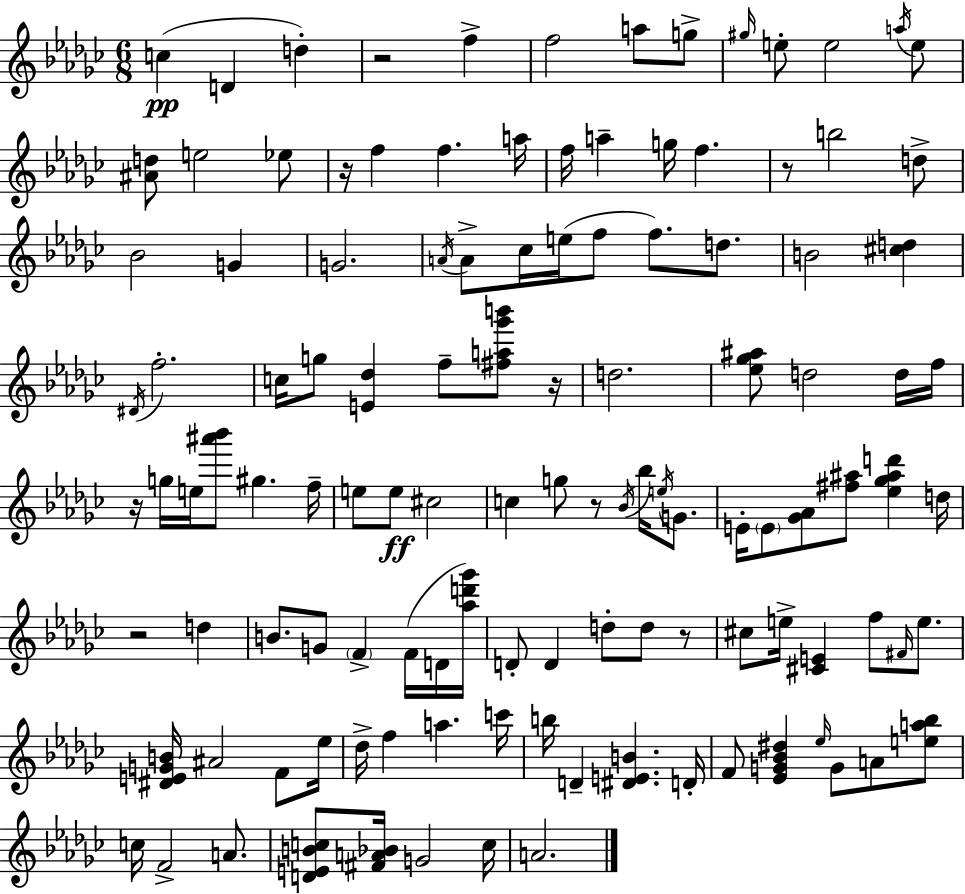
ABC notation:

X:1
T:
M:6/8
L:1/8
K:Ebm
(!pp!=c2 =D2 .=d2) | z4 !accent!f2 | f4 =a !accent!=g | {^g/2} .=e =e4 {/=a/2} =e |
[^A=d] =e4 _e | z/2 f2 f3 =a/2 | f/2 !tenuto!=a2 =g/2 f3 | z =b4 !accent!=d |
B4 =G2 | =G6 | {/=A/2} !accent!=A c/2 (=e/2 f f3/2) =d3/2 | =B4 [^c=d]2 |
{/^D/2} .f6 | =c/2 =g [=Ed]2 !tenuto!f [^f=a_g'=b'] z/2 | =d6 | [eg^a] =d4 =d/2 f/2 |
z/2 =g/2 =e/2 [^a'b'] ^g3 !tenuto!f/2 | =e !ff!=e ^c4 | =c2 =g z {/B/2} b/2 {/=e/2} =G3/2 | .=E/2 =E [GA] [^f^a] [_eg^a=d']2 =d/2 |
z4 =d2 | =B3/2 =G !accent!F2 (F/2 =D/2 [a=d'_g']/2) | .=D =D2 .=d =d z | ^c !accent!=e/2 [^C=E]2 f {^F/2} =e3/2 |
[^D=E=G=B]/2 ^A4 F _e/2 | !accent!d/2 f2 =a3 =c'/2 | =b/2 !tenuto!=D2 [^D=E=B]3 .=D/2 | F [E=GB^d]2 {e/2} =G =A [=e=ab] |
=c/2 !accent!F4 =A3/2 | [=D=E=B=c] [^F=A_B]/2 =G4 =c/2 | =A6 |]